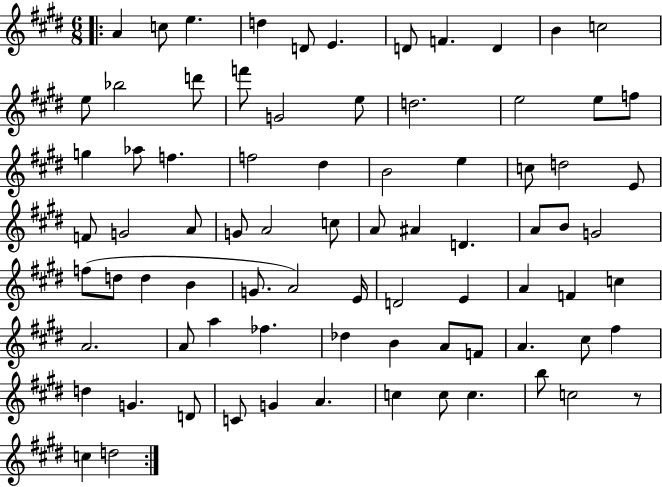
{
  \clef treble
  \numericTimeSignature
  \time 6/8
  \key e \major
  \repeat volta 2 { \bar ".|:" a'4 c''8 e''4. | d''4 d'8 e'4. | d'8 f'4. d'4 | b'4 c''2 | \break e''8 bes''2 d'''8 | f'''8 g'2 e''8 | d''2. | e''2 e''8 f''8 | \break g''4 aes''8 f''4. | f''2 dis''4 | b'2 e''4 | c''8 d''2 e'8 | \break f'8 g'2 a'8 | g'8 a'2 c''8 | a'8 ais'4 d'4. | a'8 b'8 g'2 | \break f''8( d''8 d''4 b'4 | g'8. a'2) e'16 | d'2 e'4 | a'4 f'4 c''4 | \break a'2. | a'8 a''4 fes''4. | des''4 b'4 a'8 f'8 | a'4. cis''8 fis''4 | \break d''4 g'4. d'8 | c'8 g'4 a'4. | c''4 c''8 c''4. | b''8 c''2 r8 | \break c''4 d''2 | }
}